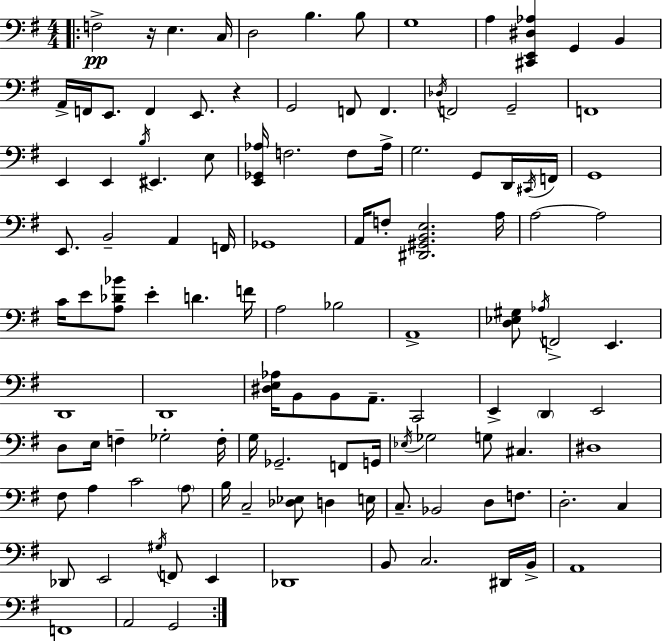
{
  \clef bass
  \numericTimeSignature
  \time 4/4
  \key g \major
  \repeat volta 2 { \bar ".|:" f2->\pp r16 e4. c16 | d2 b4. b8 | g1 | a4 <cis, e, dis aes>4 g,4 b,4 | \break a,16-> f,16 e,8. f,4 e,8. r4 | g,2 f,8 f,4. | \acciaccatura { des16 } f,2 g,2-- | f,1 | \break e,4 e,4 \acciaccatura { b16 } eis,4. e8 | <e, ges, aes>16 f2. f8 aes16-> | g2. g,8 d,16 \acciaccatura { cis,16 } f,16 | g,1 | \break e,8. b,2-- a,4 f,16 | ges,1 | a,16 f8-. <dis, gis, b, e>2. a16 | a2~ a2 | \break c'16 e'8 <a des' bes'>8 e'4-. d'4. f'16 | a2 bes2 | a,1-> | <d ees gis>8 \acciaccatura { aes16 } f,2-> e,4. | \break d,1 | d,1 | <dis e aes>16 b,8 b,8 a,8.-- c,2 | e,4-> \parenthesize d,4 e,2 | \break d8 e16 f4-- ges2-. f16-. | g16 ges,2.-- f,8 g,16 | \acciaccatura { ees16 } ges2 g8 cis4. | dis1 | \break fis8 a4 c'2 \parenthesize a8 | b16 c2-- <des ees>8 d4 e16 | c8.-- bes,2 d8 f8. | d2.-. c4 | \break des,8 e,2 \acciaccatura { gis16 } f,8 e,4 | des,1 | b,8 c2. dis,16 b,16-> | a,1 | \break f,1 | a,2 g,2 | }
}